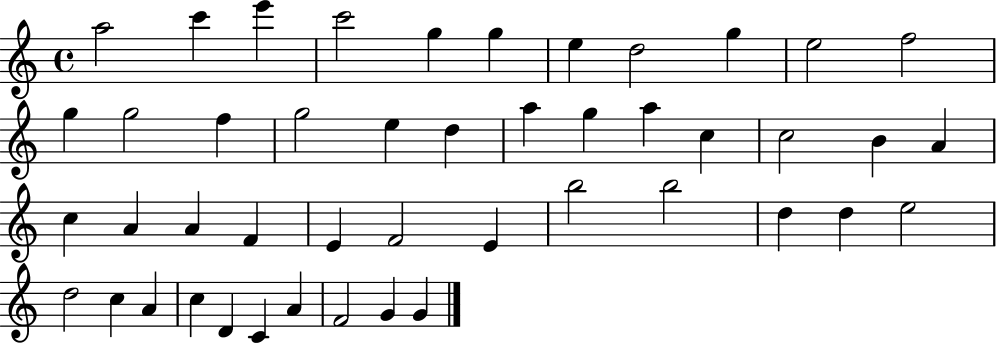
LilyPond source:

{
  \clef treble
  \time 4/4
  \defaultTimeSignature
  \key c \major
  a''2 c'''4 e'''4 | c'''2 g''4 g''4 | e''4 d''2 g''4 | e''2 f''2 | \break g''4 g''2 f''4 | g''2 e''4 d''4 | a''4 g''4 a''4 c''4 | c''2 b'4 a'4 | \break c''4 a'4 a'4 f'4 | e'4 f'2 e'4 | b''2 b''2 | d''4 d''4 e''2 | \break d''2 c''4 a'4 | c''4 d'4 c'4 a'4 | f'2 g'4 g'4 | \bar "|."
}